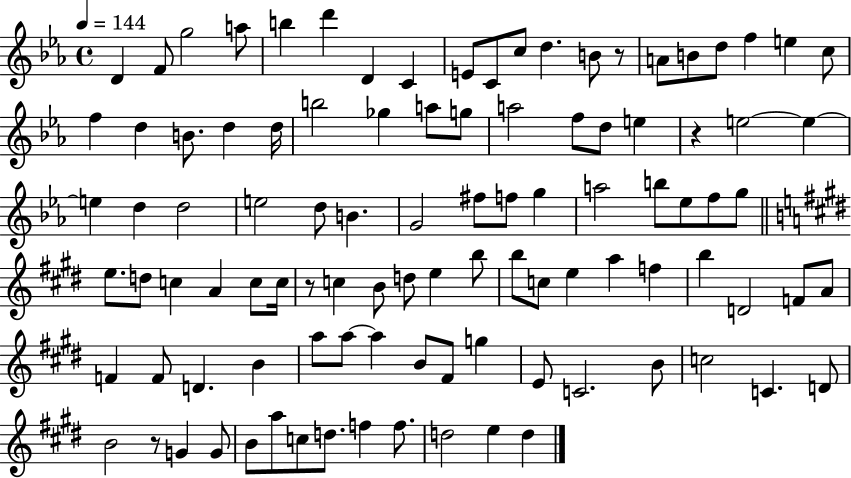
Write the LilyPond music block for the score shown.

{
  \clef treble
  \time 4/4
  \defaultTimeSignature
  \key ees \major
  \tempo 4 = 144
  d'4 f'8 g''2 a''8 | b''4 d'''4 d'4 c'4 | e'8 c'8 c''8 d''4. b'8 r8 | a'8 b'8 d''8 f''4 e''4 c''8 | \break f''4 d''4 b'8. d''4 d''16 | b''2 ges''4 a''8 g''8 | a''2 f''8 d''8 e''4 | r4 e''2~ e''4~ | \break e''4 d''4 d''2 | e''2 d''8 b'4. | g'2 fis''8 f''8 g''4 | a''2 b''8 ees''8 f''8 g''8 | \break \bar "||" \break \key e \major e''8. d''8 c''4 a'4 c''8 c''16 | r8 c''4 b'8 d''8 e''4 b''8 | b''8 c''8 e''4 a''4 f''4 | b''4 d'2 f'8 a'8 | \break f'4 f'8 d'4. b'4 | a''8 a''8~ a''4 b'8 fis'8 g''4 | e'8 c'2. b'8 | c''2 c'4. d'8 | \break b'2 r8 g'4 g'8 | b'8 a''8 c''8 d''8. f''4 f''8. | d''2 e''4 d''4 | \bar "|."
}